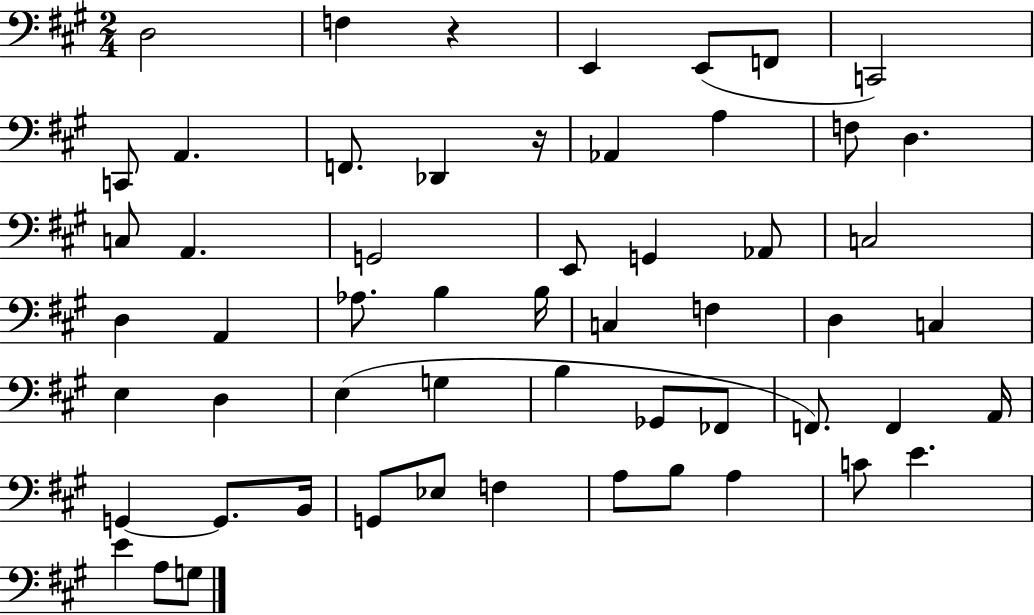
X:1
T:
M:2/4
L:1/8
K:A clef=bass
D,4 | =F,2 z2 | E,,2 (E,, =F,, | =C,,4) |
=C,, A,,3 | =F,,3/2 _D,,2 z/2 | _A,,2 =A,2 | =F, D,3 |
=C, A,,3 | =G,,4 | E,, =G,,2 _A,, | =C,4 |
D,2 A,,2 | _A,3/2 B,2 B,/2 | =C,2 =F,2 | D,2 =C,2 |
E,2 D,2 | (E,2 =G,2 | B,2 _G,, _F,, | =F,,3/2) =F,,2 A,,/2 |
=G,,2- =G,,3/2 B,,/2 | =G,, _E, =F,2 | A, B, A,2 | =C E3 |
E2 A, =G, |]